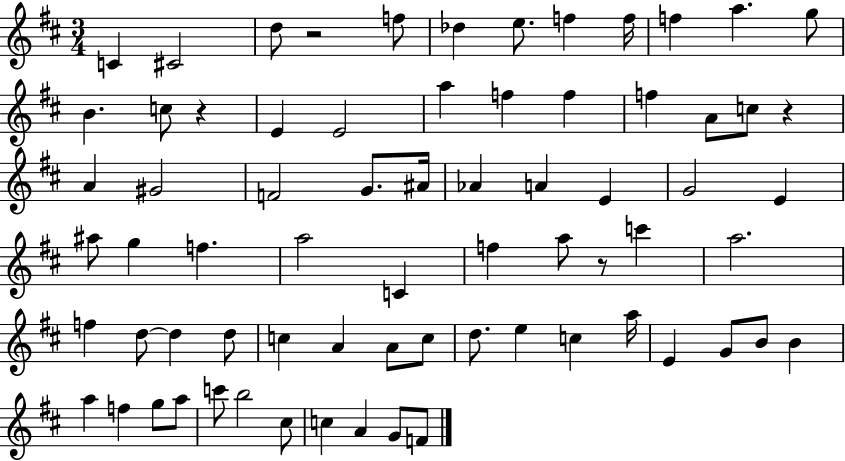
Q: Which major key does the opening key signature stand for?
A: D major